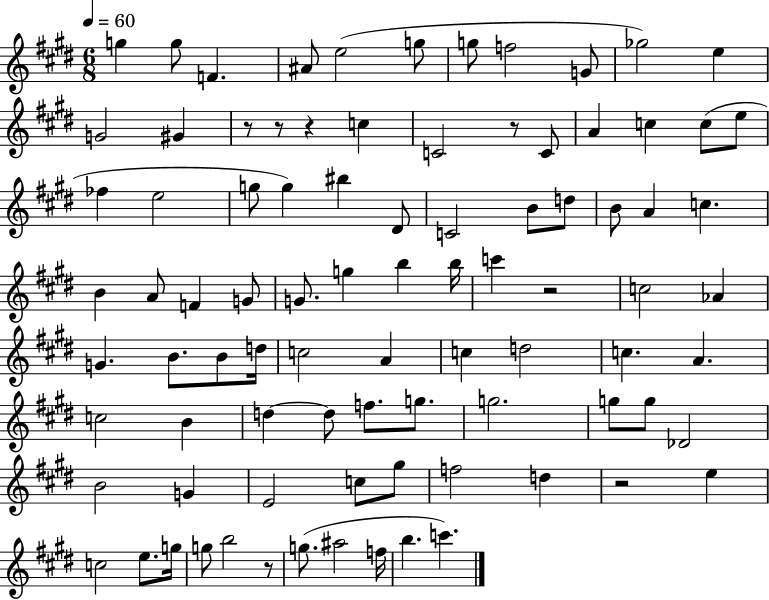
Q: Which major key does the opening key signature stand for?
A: E major